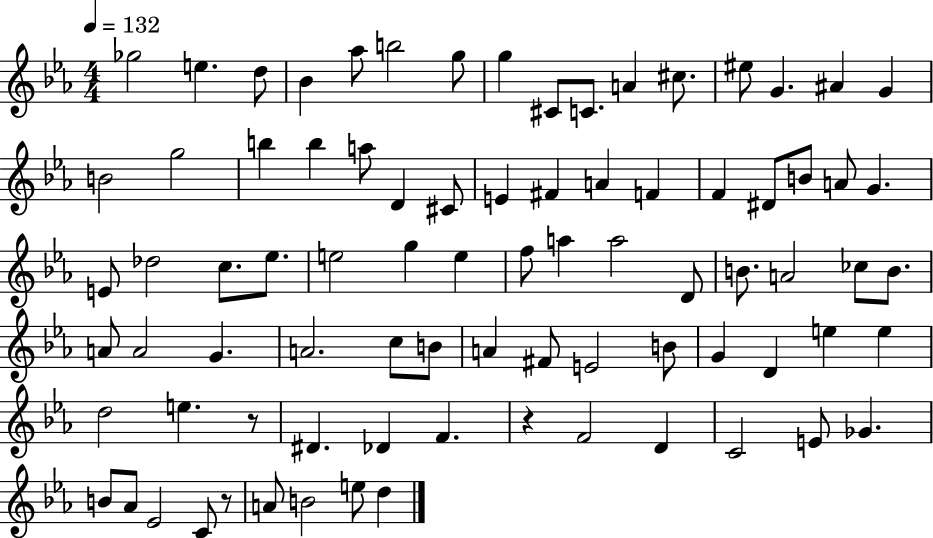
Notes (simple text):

Gb5/h E5/q. D5/e Bb4/q Ab5/e B5/h G5/e G5/q C#4/e C4/e. A4/q C#5/e. E#5/e G4/q. A#4/q G4/q B4/h G5/h B5/q B5/q A5/e D4/q C#4/e E4/q F#4/q A4/q F4/q F4/q D#4/e B4/e A4/e G4/q. E4/e Db5/h C5/e. Eb5/e. E5/h G5/q E5/q F5/e A5/q A5/h D4/e B4/e. A4/h Cb5/e B4/e. A4/e A4/h G4/q. A4/h. C5/e B4/e A4/q F#4/e E4/h B4/e G4/q D4/q E5/q E5/q D5/h E5/q. R/e D#4/q. Db4/q F4/q. R/q F4/h D4/q C4/h E4/e Gb4/q. B4/e Ab4/e Eb4/h C4/e R/e A4/e B4/h E5/e D5/q